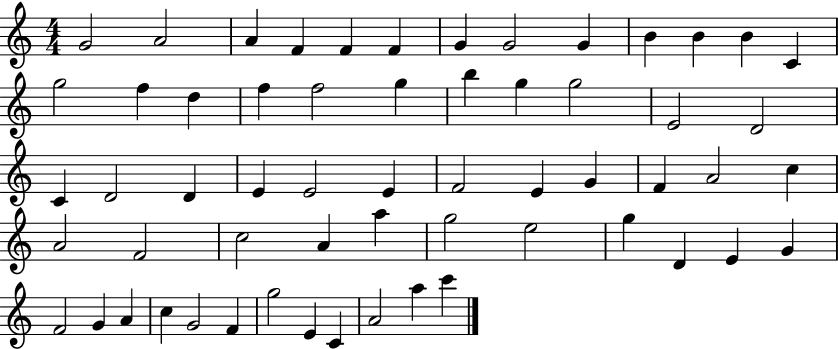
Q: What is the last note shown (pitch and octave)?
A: C6